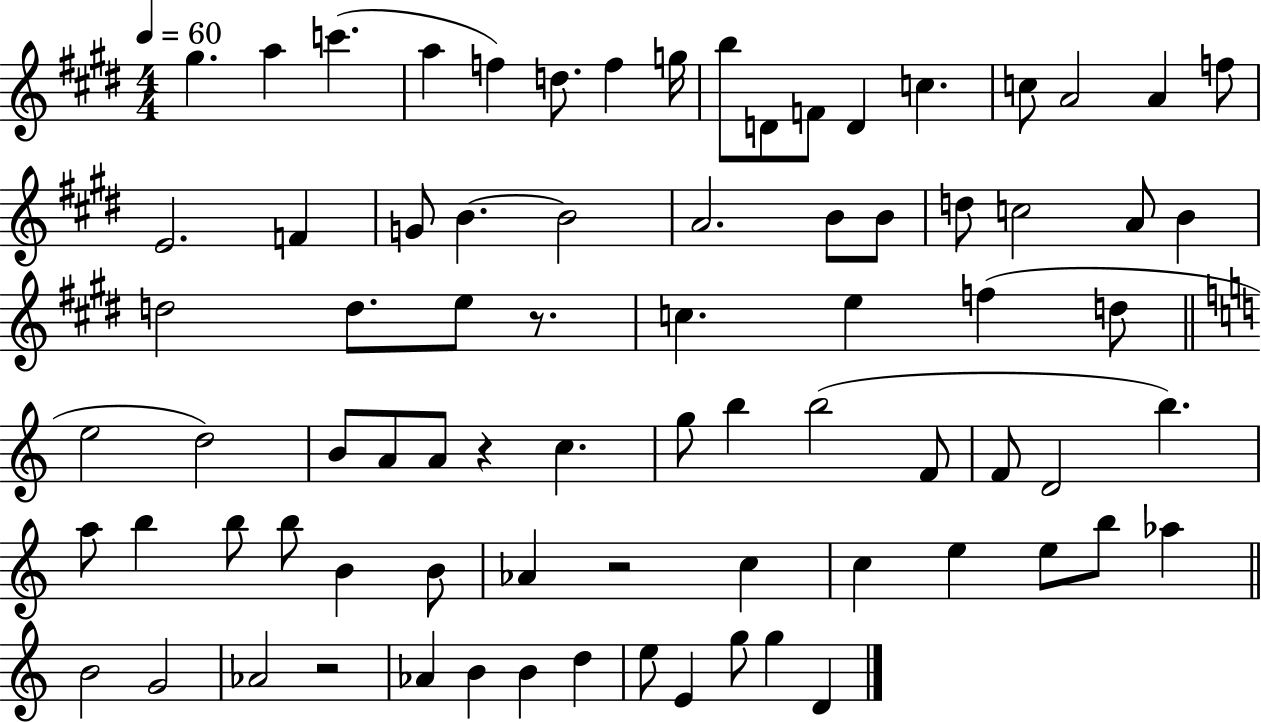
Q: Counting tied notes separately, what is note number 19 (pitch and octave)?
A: F4